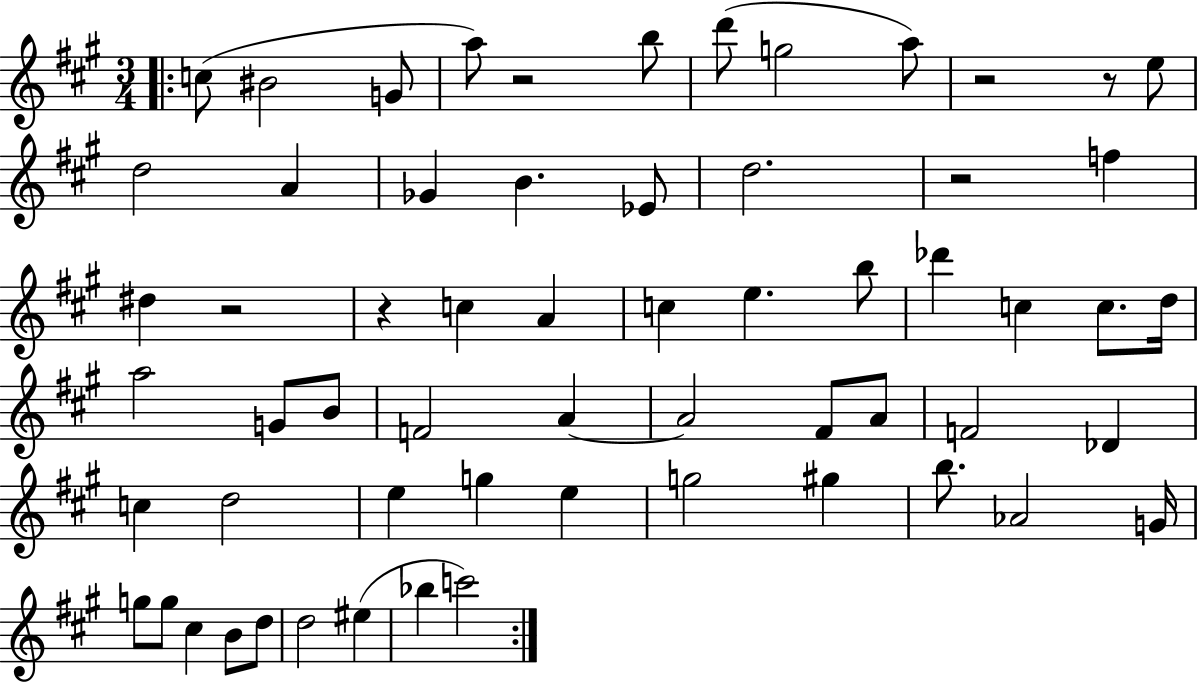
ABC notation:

X:1
T:
M:3/4
L:1/8
K:A
|: (=c ^B4 =G | a) z4 b | (d' =g4 a) | z4 z e |
d4 A2 | _G2 B3 _E | d6 | z4 =f2 |
^d2 z4 | z2 =c2 A2 | =c2 e3 b | _d'2 =c2 =c3/2 =d/2 |
a4 =G B | =F4 A2- | A4 F A | =F4 _D2 |
=c2 d4 | e2 =g2 e2 | =g4 ^g2 | b3/2 _A4 =G/2 |
=g =g c2 B d | d4 (^e2 | _b2 =c'4) :|